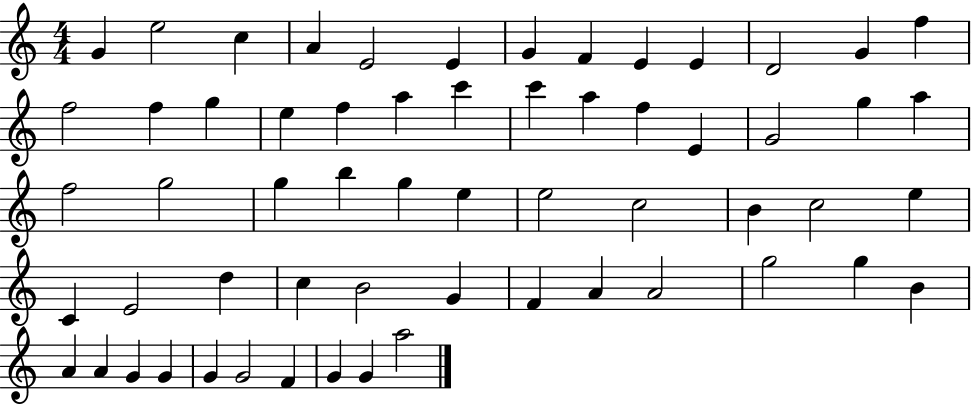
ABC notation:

X:1
T:
M:4/4
L:1/8
K:C
G2 e4 c2 | A2 E4 E2 | G2 F2 E2 E2 | D4 G2 f2 |
f4 f2 g2 | e2 f2 a2 c'2 | c'2 a2 f2 E2 | G4 g2 a2 |
f4 g4 | g2 b2 g2 e2 | e4 c4 | B2 c4 e2 |
C2 E4 d2 | c2 B4 G2 | F2 A2 A4 | g4 g2 B2 |
A2 A2 G2 G2 | G2 G4 F2 | G2 G2 a4 |]